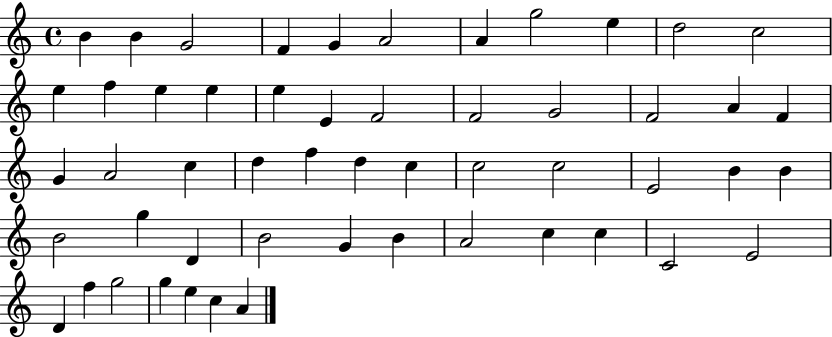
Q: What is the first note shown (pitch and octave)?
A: B4